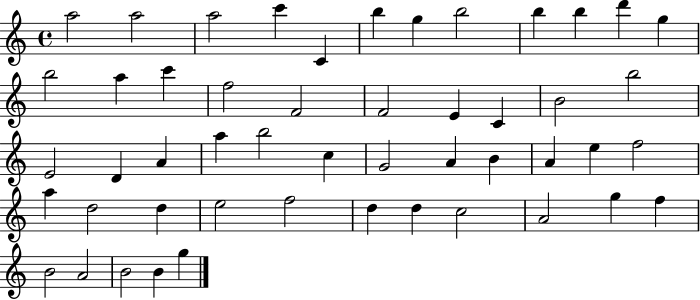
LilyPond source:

{
  \clef treble
  \time 4/4
  \defaultTimeSignature
  \key c \major
  a''2 a''2 | a''2 c'''4 c'4 | b''4 g''4 b''2 | b''4 b''4 d'''4 g''4 | \break b''2 a''4 c'''4 | f''2 f'2 | f'2 e'4 c'4 | b'2 b''2 | \break e'2 d'4 a'4 | a''4 b''2 c''4 | g'2 a'4 b'4 | a'4 e''4 f''2 | \break a''4 d''2 d''4 | e''2 f''2 | d''4 d''4 c''2 | a'2 g''4 f''4 | \break b'2 a'2 | b'2 b'4 g''4 | \bar "|."
}